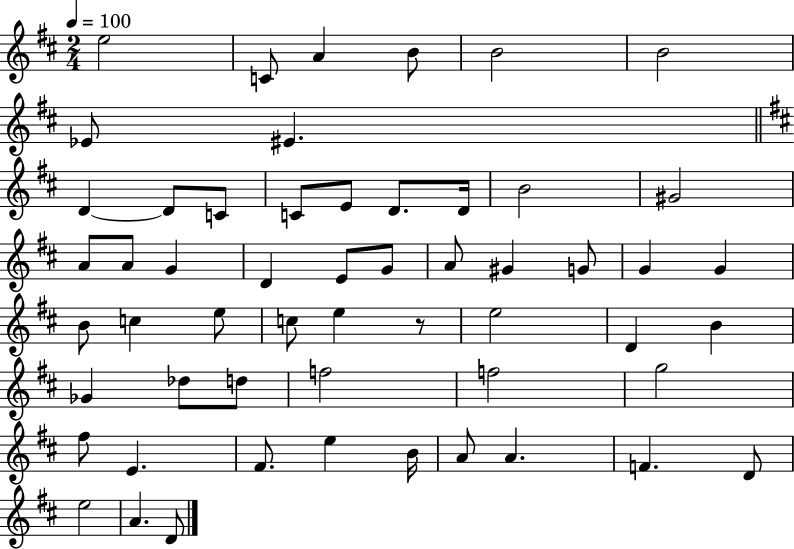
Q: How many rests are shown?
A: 1